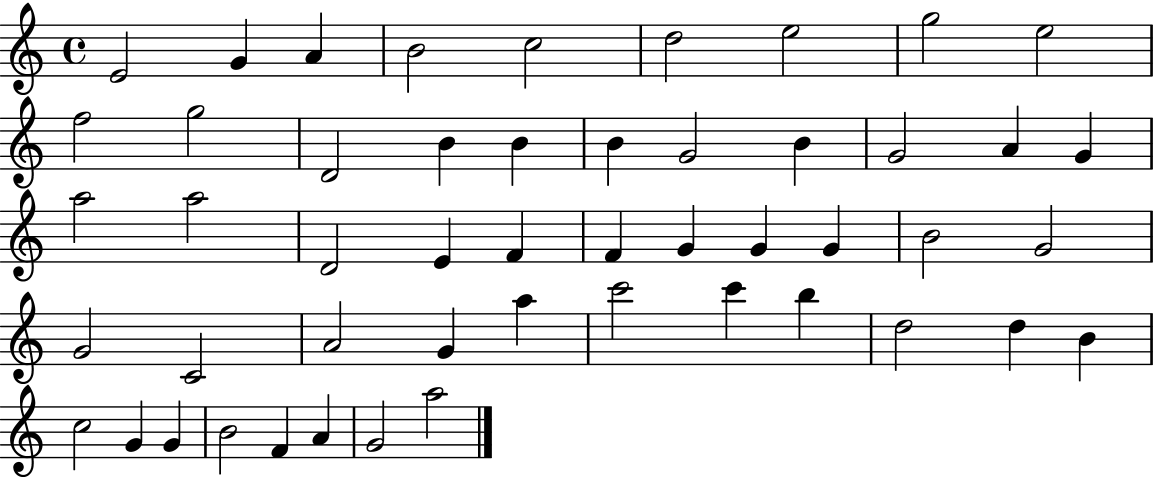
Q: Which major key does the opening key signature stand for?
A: C major